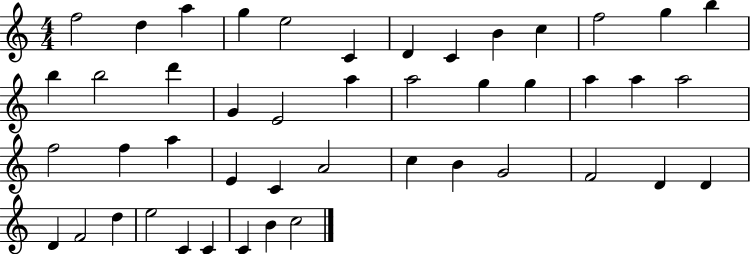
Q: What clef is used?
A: treble